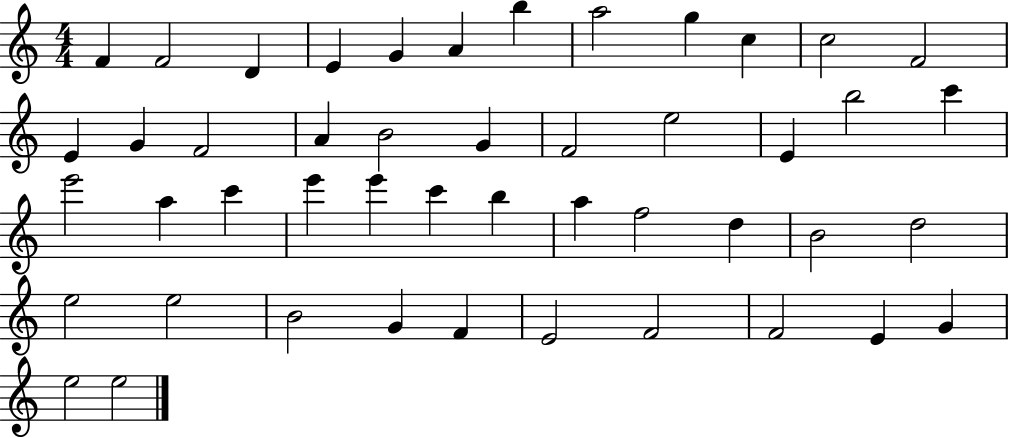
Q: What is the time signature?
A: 4/4